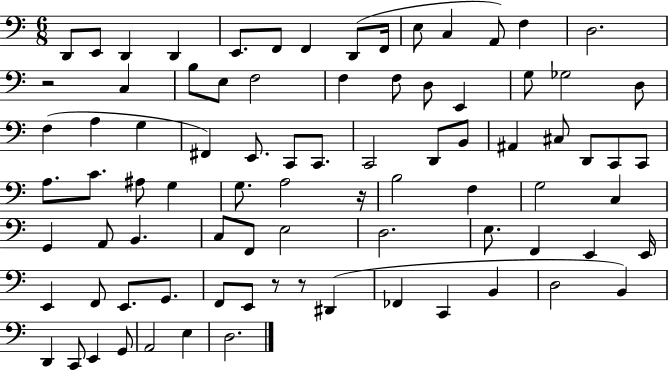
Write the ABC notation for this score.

X:1
T:
M:6/8
L:1/8
K:C clef=bass
D,, E,, D,,2 D,,2 | E,,3/2 F,, F,,2 (D,, F,,/2 | E, C,2 A,,) F,2 | D,6 |
z4 C,2 | B, E, F,4 | F,2 F, D, E,,2 | G, _G,4 D, |
(F,2 A,2 G,2 | ^F,,2) E,,3/2 C,, C,,3/2 | C,,4 D,, B,, | ^A,,2 ^C, D,, =C,, =C,, |
A,3/2 C3/2 ^A, G,2 | G,3/2 A,4 z/2 | B,4 F,2 | G,4 C,2 |
G,,2 A,, B,,3 | C, F,, E,4 | D,6 | E,3/2 F,,2 E,,2 E,,/2 |
E,,2 F,, E,,3/2 G,,3/2 | F,, E,, z z (^D,,2 | _F,,2 C,,2 B,,2 | D,4 B,,2) |
D,,2 C,, E,,2 G,, | A,,4 E,2 | D,6 |]